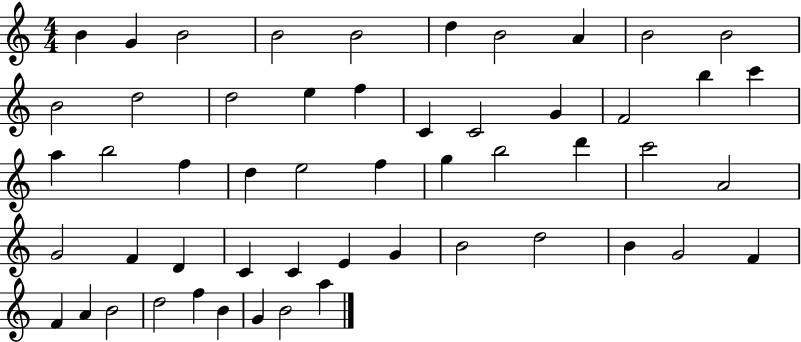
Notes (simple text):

B4/q G4/q B4/h B4/h B4/h D5/q B4/h A4/q B4/h B4/h B4/h D5/h D5/h E5/q F5/q C4/q C4/h G4/q F4/h B5/q C6/q A5/q B5/h F5/q D5/q E5/h F5/q G5/q B5/h D6/q C6/h A4/h G4/h F4/q D4/q C4/q C4/q E4/q G4/q B4/h D5/h B4/q G4/h F4/q F4/q A4/q B4/h D5/h F5/q B4/q G4/q B4/h A5/q